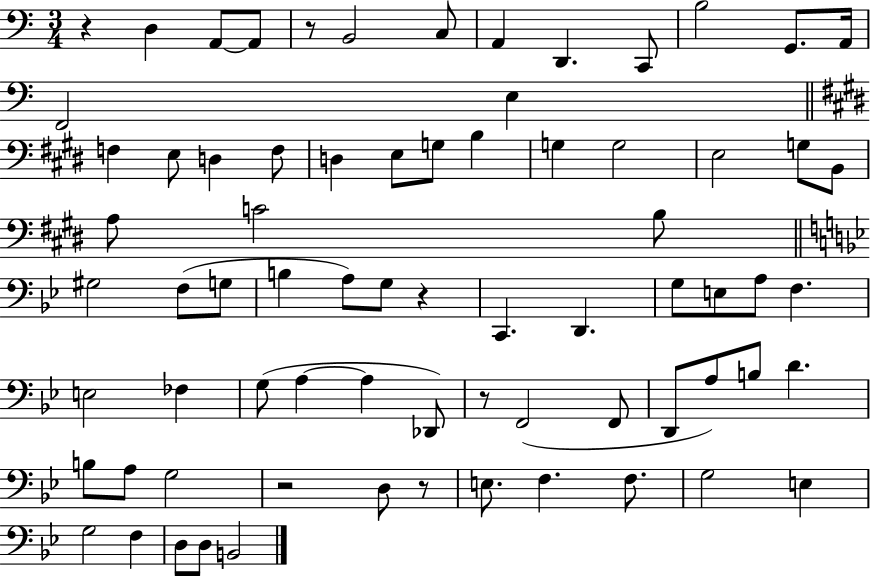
{
  \clef bass
  \numericTimeSignature
  \time 3/4
  \key c \major
  r4 d4 a,8~ a,8 | r8 b,2 c8 | a,4 d,4. c,8 | b2 g,8. a,16 | \break f,2 e4 | \bar "||" \break \key e \major f4 e8 d4 f8 | d4 e8 g8 b4 | g4 g2 | e2 g8 b,8 | \break a8 c'2 b8 | \bar "||" \break \key bes \major gis2 f8( g8 | b4 a8) g8 r4 | c,4. d,4. | g8 e8 a8 f4. | \break e2 fes4 | g8( a4~ a4 des,8) | r8 f,2( f,8 | d,8 a8) b8 d'4. | \break b8 a8 g2 | r2 d8 r8 | e8. f4. f8. | g2 e4 | \break g2 f4 | d8 d8 b,2 | \bar "|."
}